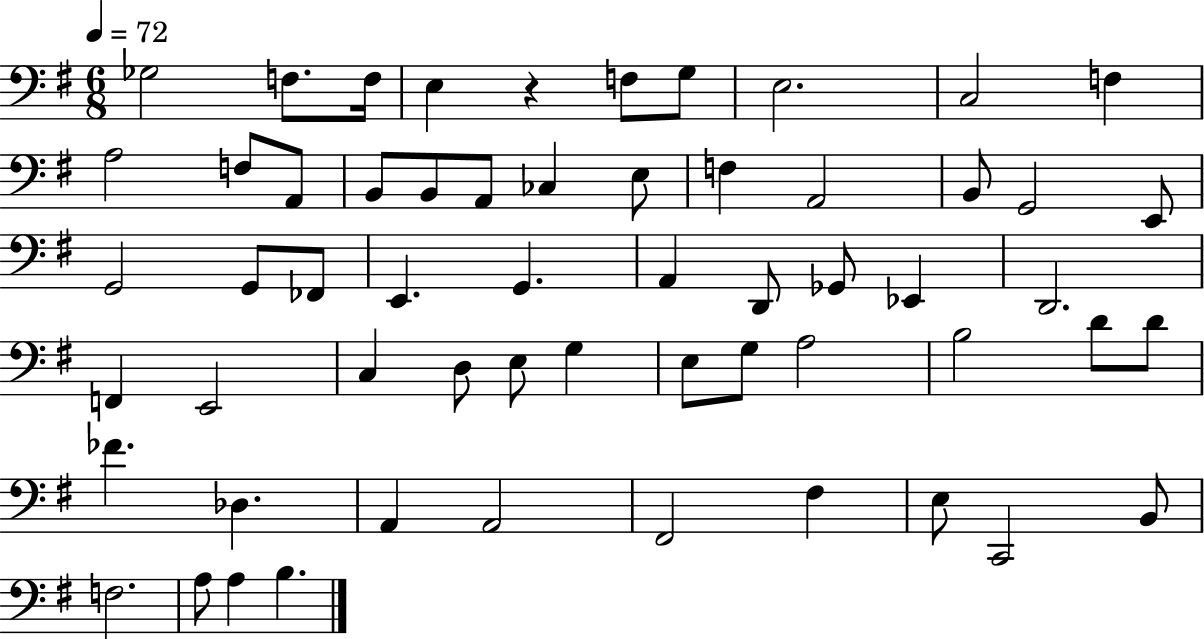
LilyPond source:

{
  \clef bass
  \numericTimeSignature
  \time 6/8
  \key g \major
  \tempo 4 = 72
  ges2 f8. f16 | e4 r4 f8 g8 | e2. | c2 f4 | \break a2 f8 a,8 | b,8 b,8 a,8 ces4 e8 | f4 a,2 | b,8 g,2 e,8 | \break g,2 g,8 fes,8 | e,4. g,4. | a,4 d,8 ges,8 ees,4 | d,2. | \break f,4 e,2 | c4 d8 e8 g4 | e8 g8 a2 | b2 d'8 d'8 | \break fes'4. des4. | a,4 a,2 | fis,2 fis4 | e8 c,2 b,8 | \break f2. | a8 a4 b4. | \bar "|."
}